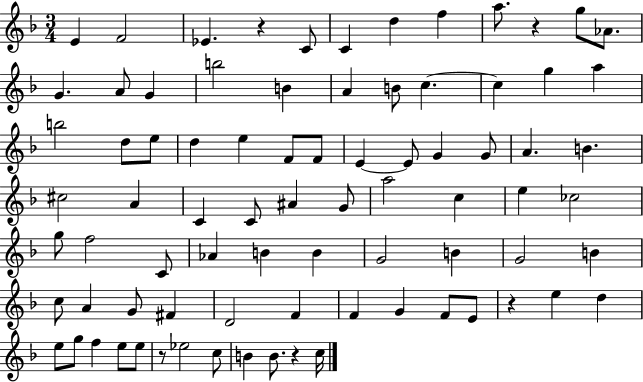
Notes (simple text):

E4/q F4/h Eb4/q. R/q C4/e C4/q D5/q F5/q A5/e. R/q G5/e Ab4/e. G4/q. A4/e G4/q B5/h B4/q A4/q B4/e C5/q. C5/q G5/q A5/q B5/h D5/e E5/e D5/q E5/q F4/e F4/e E4/q E4/e G4/q G4/e A4/q. B4/q. C#5/h A4/q C4/q C4/e A#4/q G4/e A5/h C5/q E5/q Cb5/h G5/e F5/h C4/e Ab4/q B4/q B4/q G4/h B4/q G4/h B4/q C5/e A4/q G4/e F#4/q D4/h F4/q F4/q G4/q F4/e E4/e R/q E5/q D5/q E5/e G5/e F5/q E5/e E5/e R/e Eb5/h C5/e B4/q B4/e. R/q C5/s